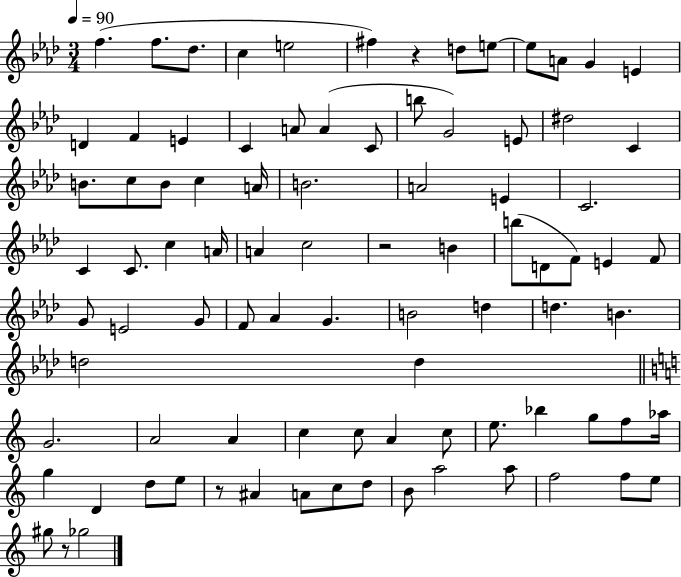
F5/q. F5/e. Db5/e. C5/q E5/h F#5/q R/q D5/e E5/e E5/e A4/e G4/q E4/q D4/q F4/q E4/q C4/q A4/e A4/q C4/e B5/e G4/h E4/e D#5/h C4/q B4/e. C5/e B4/e C5/q A4/s B4/h. A4/h E4/q C4/h. C4/q C4/e. C5/q A4/s A4/q C5/h R/h B4/q B5/e D4/e F4/e E4/q F4/e G4/e E4/h G4/e F4/e Ab4/q G4/q. B4/h D5/q D5/q. B4/q. D5/h D5/q G4/h. A4/h A4/q C5/q C5/e A4/q C5/e E5/e. Bb5/q G5/e F5/e Ab5/s G5/q D4/q D5/e E5/e R/e A#4/q A4/e C5/e D5/e B4/e A5/h A5/e F5/h F5/e E5/e G#5/e R/e Gb5/h